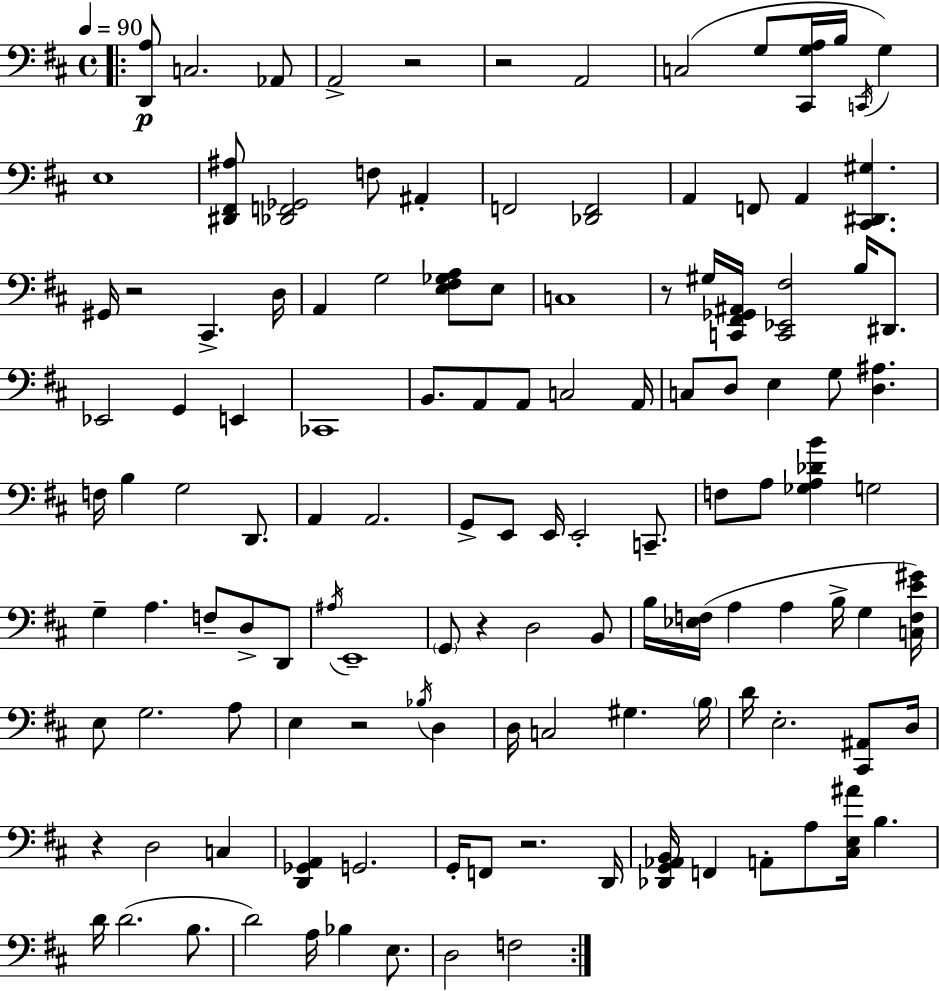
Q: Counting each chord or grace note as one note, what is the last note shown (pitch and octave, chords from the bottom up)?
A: F3